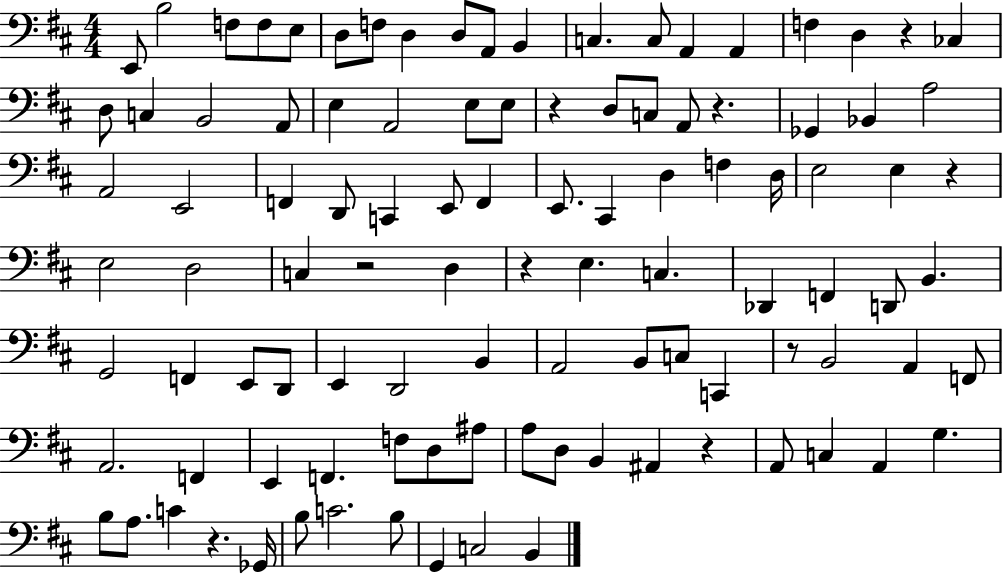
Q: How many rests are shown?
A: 9